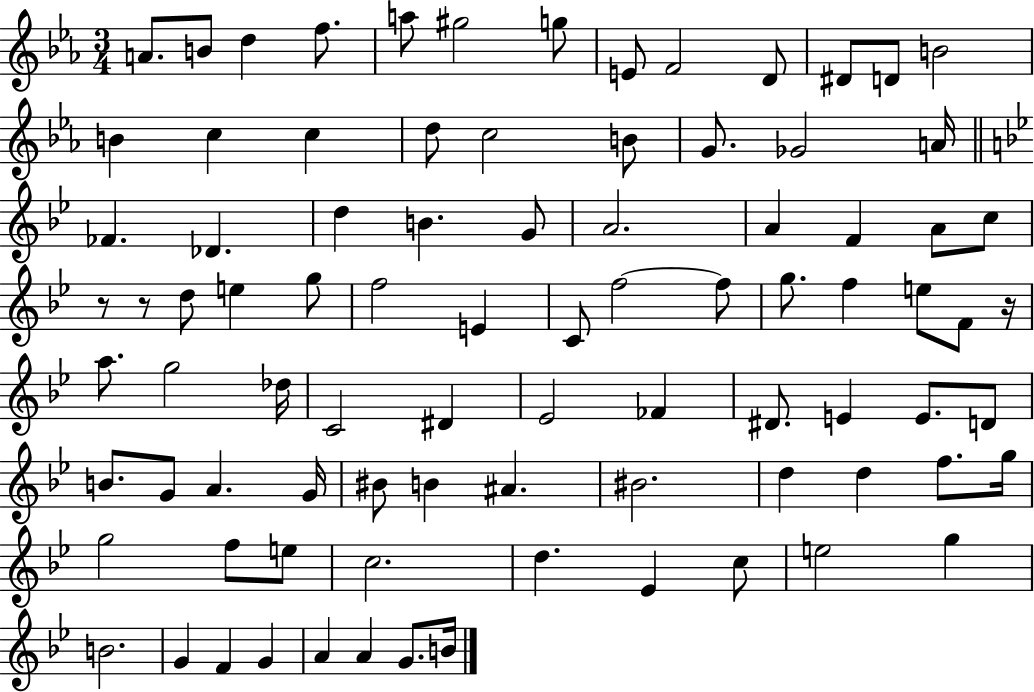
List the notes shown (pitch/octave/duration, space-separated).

A4/e. B4/e D5/q F5/e. A5/e G#5/h G5/e E4/e F4/h D4/e D#4/e D4/e B4/h B4/q C5/q C5/q D5/e C5/h B4/e G4/e. Gb4/h A4/s Fb4/q. Db4/q. D5/q B4/q. G4/e A4/h. A4/q F4/q A4/e C5/e R/e R/e D5/e E5/q G5/e F5/h E4/q C4/e F5/h F5/e G5/e. F5/q E5/e F4/e R/s A5/e. G5/h Db5/s C4/h D#4/q Eb4/h Fb4/q D#4/e. E4/q E4/e. D4/e B4/e. G4/e A4/q. G4/s B#4/e B4/q A#4/q. B#4/h. D5/q D5/q F5/e. G5/s G5/h F5/e E5/e C5/h. D5/q. Eb4/q C5/e E5/h G5/q B4/h. G4/q F4/q G4/q A4/q A4/q G4/e. B4/s